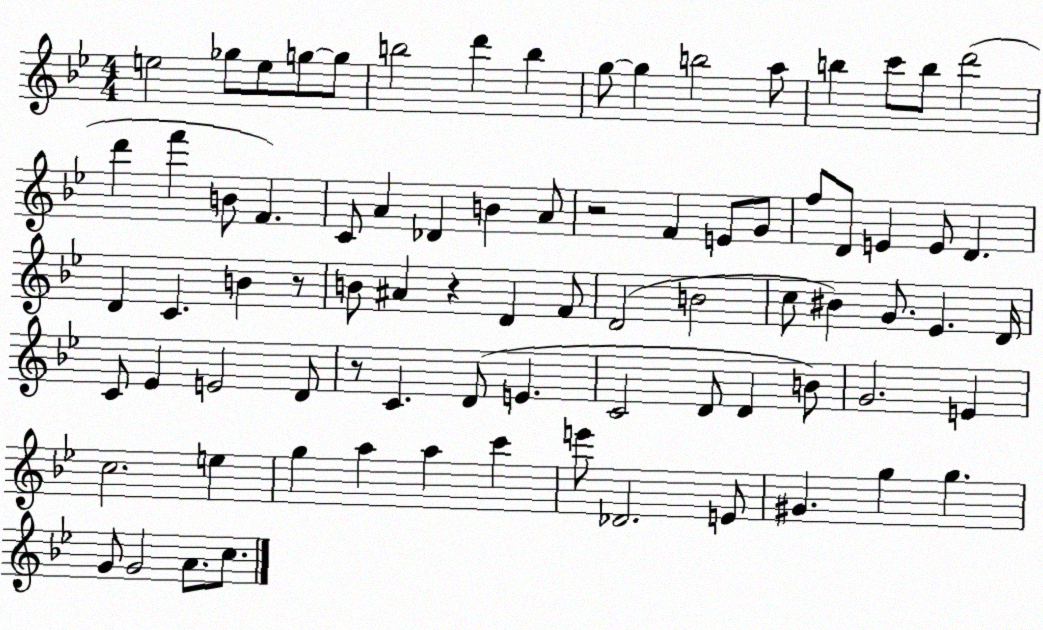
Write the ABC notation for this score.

X:1
T:
M:4/4
L:1/8
K:Bb
=e4 _g =e =g- =g | =b4 d'2 =b2 | g- g2 =b4 a | =b2 c' =b (d'4 |
d'2 f'2 =B F3) | C A2 _D2 =B2 A | z4 F2 =E G | f D =E2 =E D3 |
D2 C3 =B2 z | =B ^A2 z2 D2 F | (D4 =B4 | c ^B2) G3/2 E3 D/2 |
C E2 =E4 D | z C3 (D =E3 | C4 D D2 =B) | G6 =E2 |
c6 =e2 | g2 a2 a2 c'2 | =e' _D6 =E | ^G3 =g2 =g3 |
G G4 A3/2 c3/2 |]